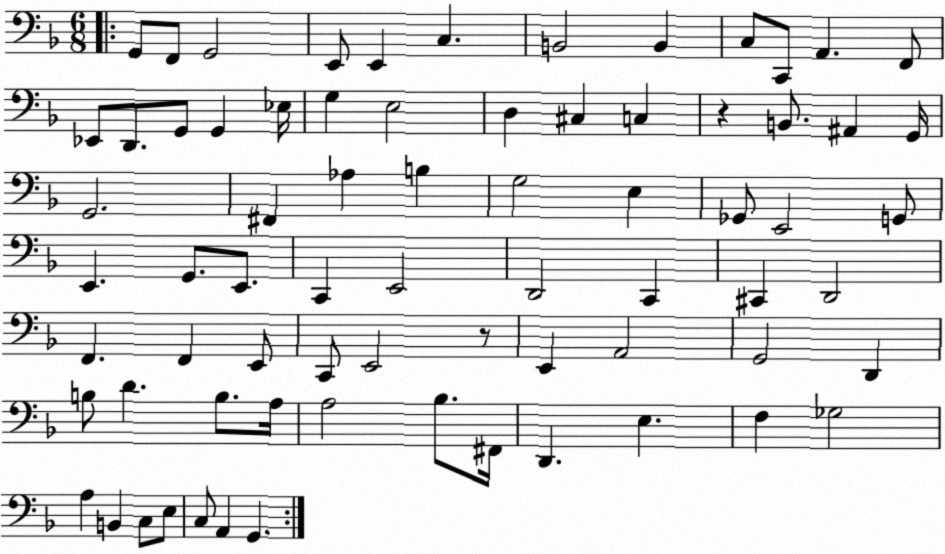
X:1
T:
M:6/8
L:1/8
K:F clef=bass
|: G,, F,, G,,4 | E,, E,,2 C,3 | =B,,4 =B,,2 | C, C,, A,,3 F,, |
_E,, D,,3/2 G,, G,,2 _E,/2 | G,2 E,4 | D,2 ^C,2 =C,2 | z2 =B,,3/2 ^A,,2 G,,/2 |
G,,6 | ^F,,2 _A,2 =B,2 | G,4 E,2 | _G,, E,,4 =G,, |
E,,3 G,,3/2 E,,3/2 | C,,2 E,,4 | D,,4 C,,2 | ^C,,2 D,,4 |
F,,3 F,,2 E,, | C,, E,,4 z | E,,2 A,,4 | G,,4 D,,2 |
=B, D3 =B,3/2 A,/2 | A,4 B,3/2 ^F,,/2 | D,,3 E,3 | F,2 _G,4 |
A,2 =B,,2 C, E, | C, A,,2 G,,3 :|